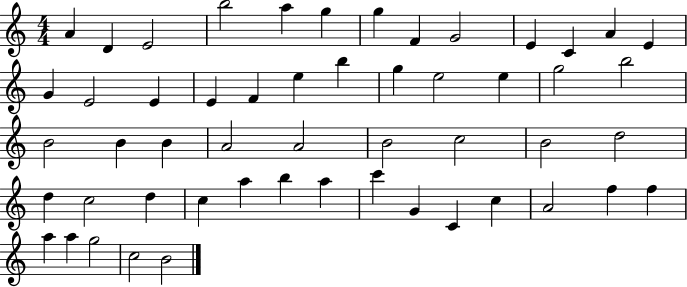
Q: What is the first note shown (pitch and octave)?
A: A4